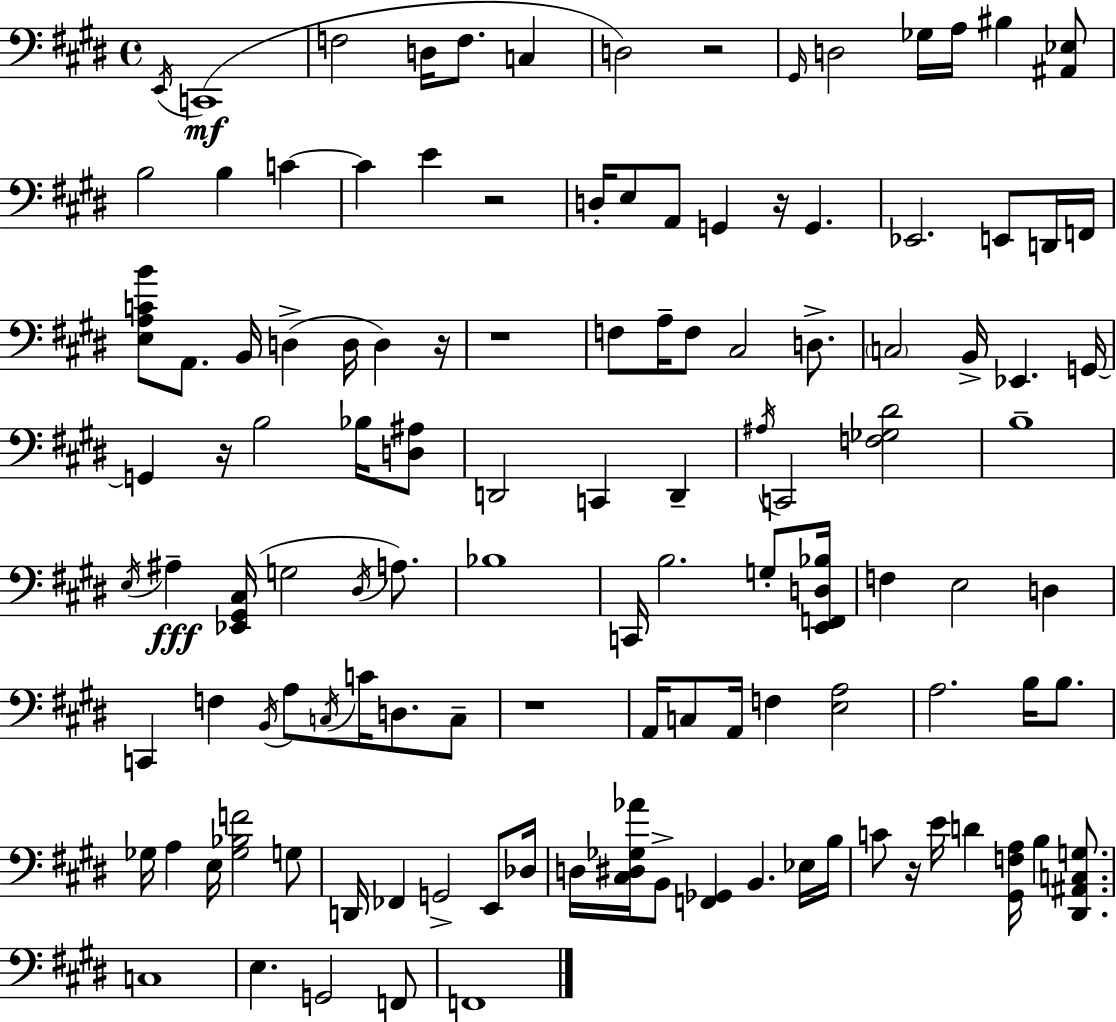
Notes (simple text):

{E2/s} C2/w F3/h D3/s F3/e. C3/q D3/h R/h {G#2/s} D3/h Gb3/s A3/s B#3/q [A#2,Eb3]/e B3/h B3/q C4/q C4/q E4/q R/h D3/s E3/e A2/e G2/q R/s G2/q. Eb2/h. E2/e D2/s F2/s [E3,A3,C4,B4]/e A2/e. B2/s D3/q D3/s D3/q R/s R/w F3/e A3/s F3/e C#3/h D3/e. C3/h B2/s Eb2/q. G2/s G2/q R/s B3/h Bb3/s [D3,A#3]/e D2/h C2/q D2/q {A#3/s} C2/h [F3,Gb3,D#4]/h B3/w {E3/s} A#3/q [Eb2,G#2,C#3]/s G3/h {D#3/s} A3/e. Bb3/w C2/s B3/h. G3/e [E2,F2,D3,Bb3]/s F3/q E3/h D3/q C2/q F3/q {B2/s} A3/e {C3/s} C4/s D3/e. C3/e R/w A2/s C3/e A2/s F3/q [E3,A3]/h A3/h. B3/s B3/e. Gb3/s A3/q E3/s [Gb3,Bb3,F4]/h G3/e D2/s Fb2/q G2/h E2/e Db3/s D3/s [C#3,D#3,Gb3,Ab4]/s B2/e [F2,Gb2]/q B2/q. Eb3/s B3/s C4/e R/s E4/s D4/q [G#2,F3,A3]/s B3/q [D#2,A#2,C3,G3]/e. C3/w E3/q. G2/h F2/e F2/w